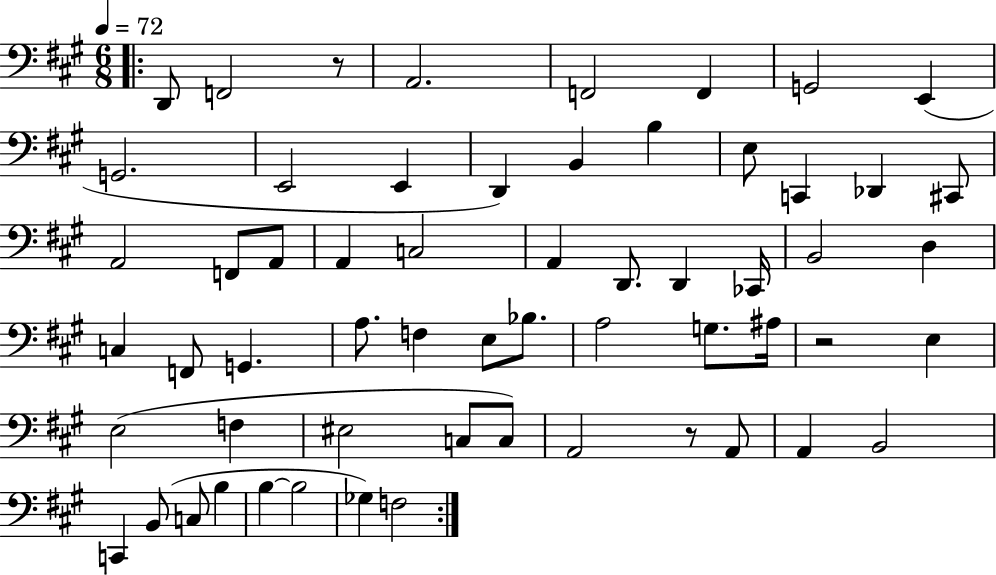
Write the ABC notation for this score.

X:1
T:
M:6/8
L:1/8
Q:1/4=72
K:A clef=bass
|: D,, =F,,4 z | A,,6 | =F,,4 =F,,2 | =G,,4 (E,,2 |
=G,,6 | E,,4 E,,2 | D,,2) B,,2 B,2 | E, =C,,2 _D,,2 ^C,, |
A,,4 =F,, A,, | A,,2 =C,4 | A,,2 D,,3/2 D,,2 _C,,/2 | B,,4 D,2 |
=C,2 =F,, =G,,3 | A,3/2 =F,2 E, _B,3/2 | A,4 =G,3/2 ^A,/2 | z4 E,2 |
(E,4 =F,2 | ^E,4 =C, =C,) | A,,4 z A,, | A,,2 B,,4 |
=C,,2 (B,, =C, B,2 | B,2- B,4 | _G,2) =F,4 :|